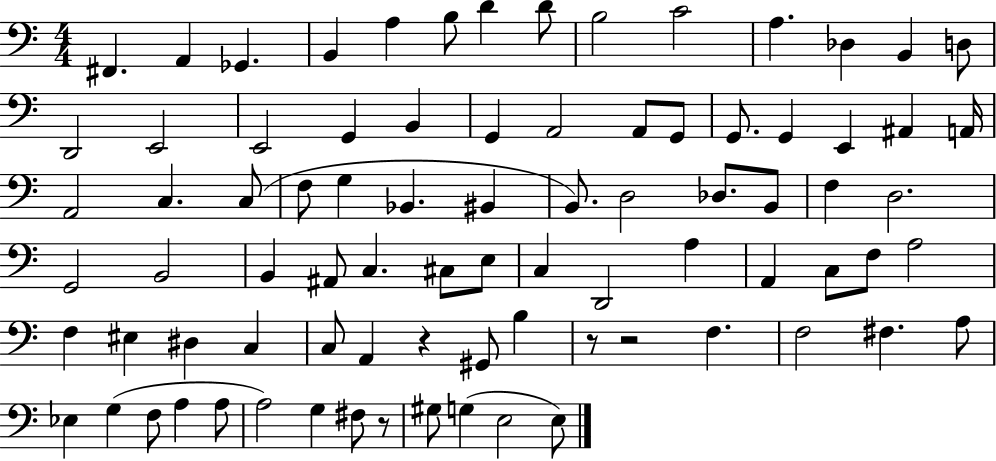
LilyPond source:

{
  \clef bass
  \numericTimeSignature
  \time 4/4
  \key c \major
  fis,4. a,4 ges,4. | b,4 a4 b8 d'4 d'8 | b2 c'2 | a4. des4 b,4 d8 | \break d,2 e,2 | e,2 g,4 b,4 | g,4 a,2 a,8 g,8 | g,8. g,4 e,4 ais,4 a,16 | \break a,2 c4. c8( | f8 g4 bes,4. bis,4 | b,8.) d2 des8. b,8 | f4 d2. | \break g,2 b,2 | b,4 ais,8 c4. cis8 e8 | c4 d,2 a4 | a,4 c8 f8 a2 | \break f4 eis4 dis4 c4 | c8 a,4 r4 gis,8 b4 | r8 r2 f4. | f2 fis4. a8 | \break ees4 g4( f8 a4 a8 | a2) g4 fis8 r8 | gis8 g4( e2 e8) | \bar "|."
}